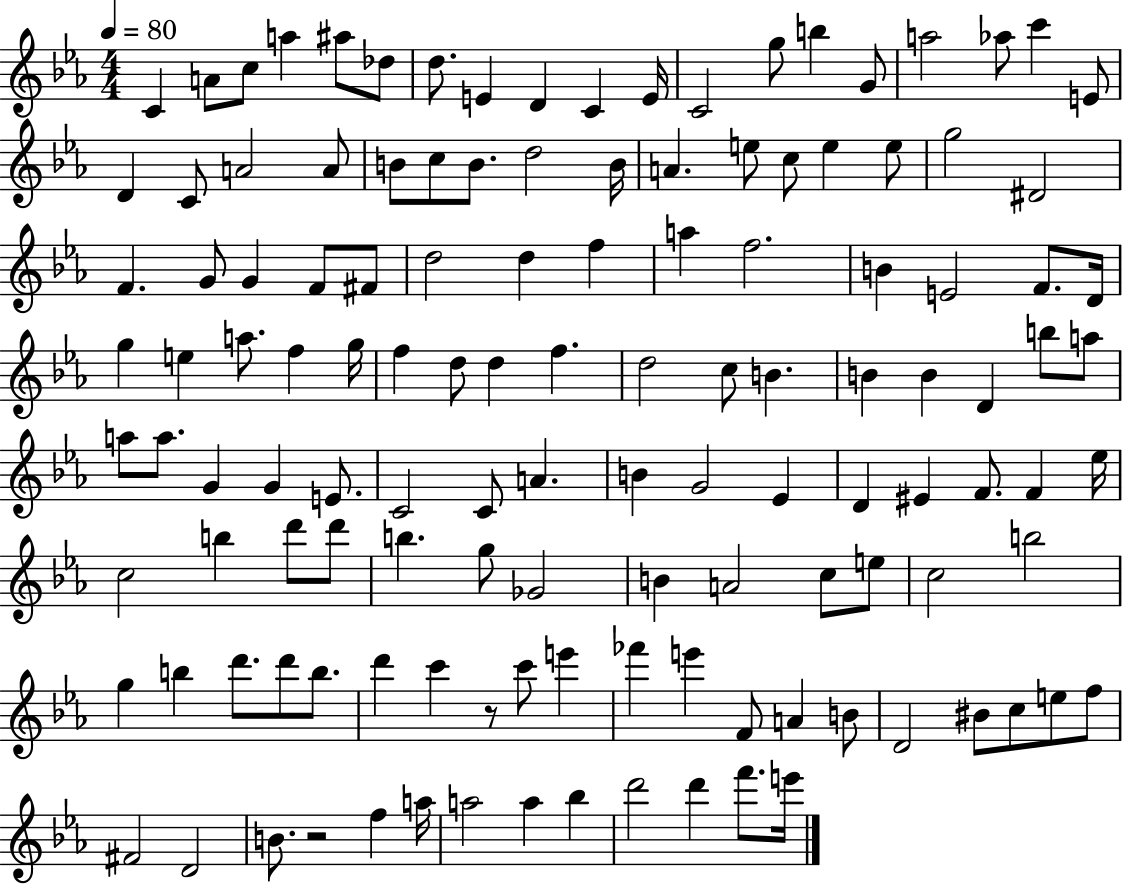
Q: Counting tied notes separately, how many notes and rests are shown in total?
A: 128